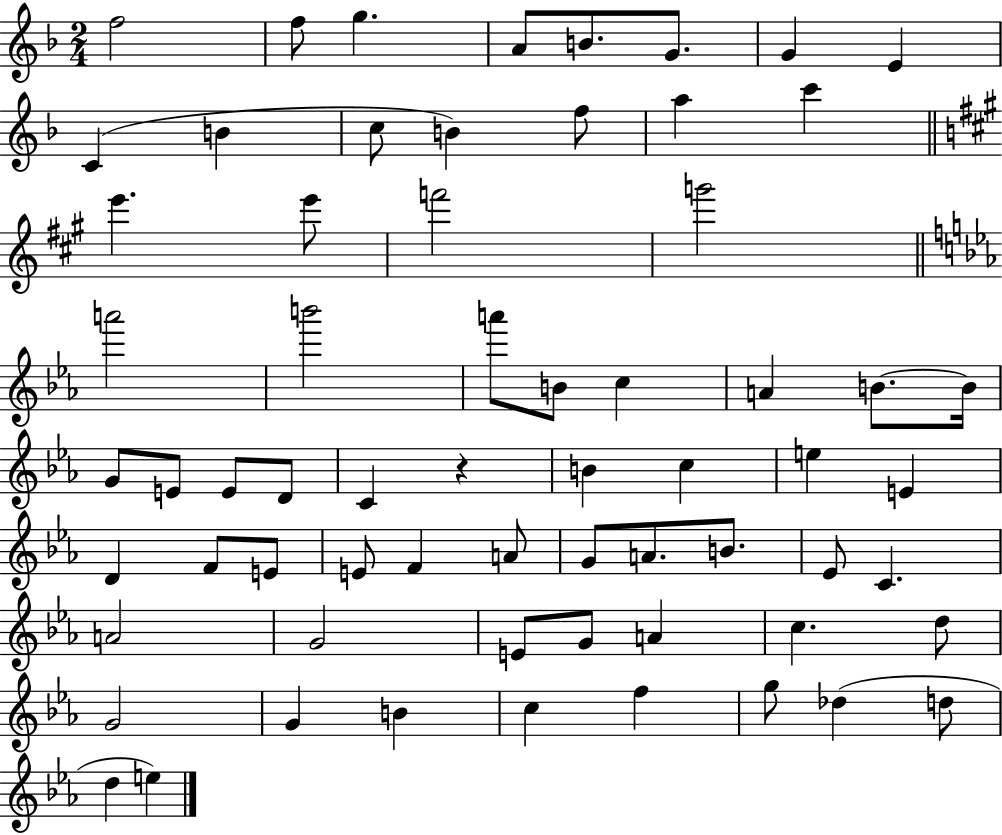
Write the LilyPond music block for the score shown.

{
  \clef treble
  \numericTimeSignature
  \time 2/4
  \key f \major
  f''2 | f''8 g''4. | a'8 b'8. g'8. | g'4 e'4 | \break c'4( b'4 | c''8 b'4) f''8 | a''4 c'''4 | \bar "||" \break \key a \major e'''4. e'''8 | f'''2 | g'''2 | \bar "||" \break \key c \minor a'''2 | b'''2 | a'''8 b'8 c''4 | a'4 b'8.~ b'16 | \break g'8 e'8 e'8 d'8 | c'4 r4 | b'4 c''4 | e''4 e'4 | \break d'4 f'8 e'8 | e'8 f'4 a'8 | g'8 a'8. b'8. | ees'8 c'4. | \break a'2 | g'2 | e'8 g'8 a'4 | c''4. d''8 | \break g'2 | g'4 b'4 | c''4 f''4 | g''8 des''4( d''8 | \break d''4 e''4) | \bar "|."
}